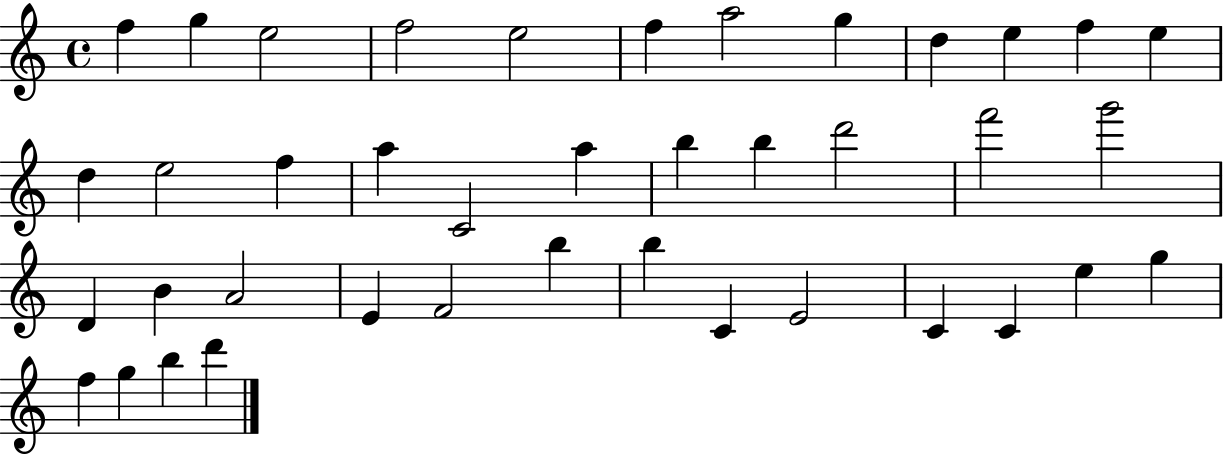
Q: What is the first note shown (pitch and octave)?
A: F5